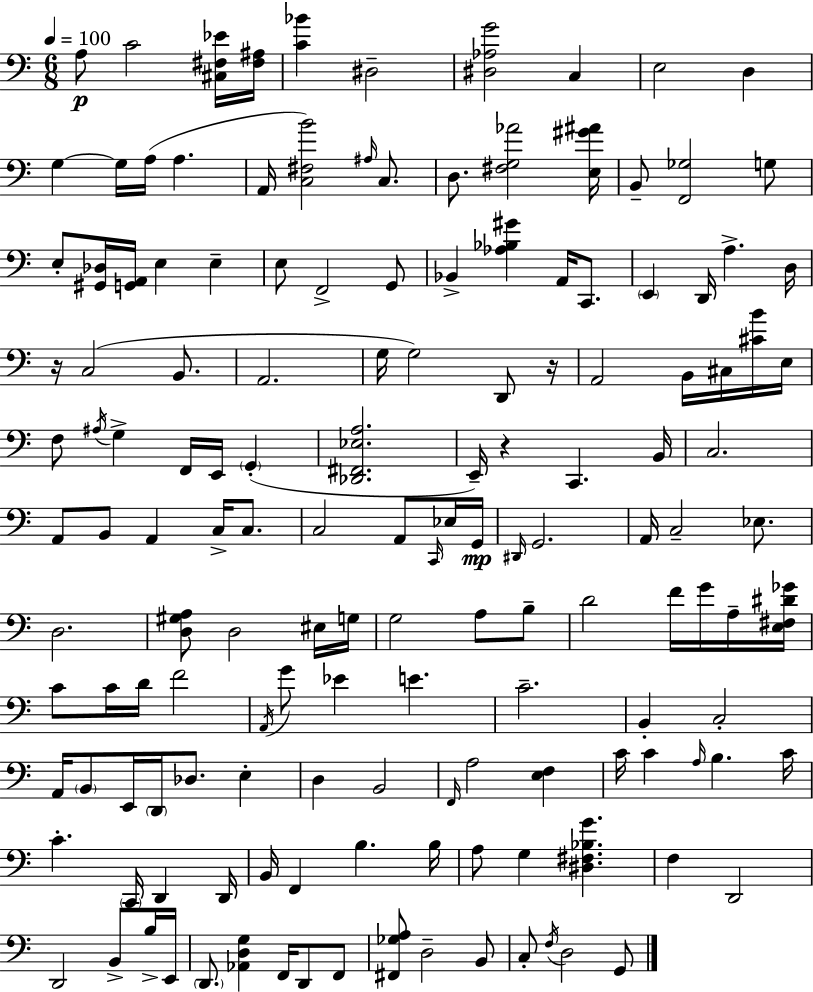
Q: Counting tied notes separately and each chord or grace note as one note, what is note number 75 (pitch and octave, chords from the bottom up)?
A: A2